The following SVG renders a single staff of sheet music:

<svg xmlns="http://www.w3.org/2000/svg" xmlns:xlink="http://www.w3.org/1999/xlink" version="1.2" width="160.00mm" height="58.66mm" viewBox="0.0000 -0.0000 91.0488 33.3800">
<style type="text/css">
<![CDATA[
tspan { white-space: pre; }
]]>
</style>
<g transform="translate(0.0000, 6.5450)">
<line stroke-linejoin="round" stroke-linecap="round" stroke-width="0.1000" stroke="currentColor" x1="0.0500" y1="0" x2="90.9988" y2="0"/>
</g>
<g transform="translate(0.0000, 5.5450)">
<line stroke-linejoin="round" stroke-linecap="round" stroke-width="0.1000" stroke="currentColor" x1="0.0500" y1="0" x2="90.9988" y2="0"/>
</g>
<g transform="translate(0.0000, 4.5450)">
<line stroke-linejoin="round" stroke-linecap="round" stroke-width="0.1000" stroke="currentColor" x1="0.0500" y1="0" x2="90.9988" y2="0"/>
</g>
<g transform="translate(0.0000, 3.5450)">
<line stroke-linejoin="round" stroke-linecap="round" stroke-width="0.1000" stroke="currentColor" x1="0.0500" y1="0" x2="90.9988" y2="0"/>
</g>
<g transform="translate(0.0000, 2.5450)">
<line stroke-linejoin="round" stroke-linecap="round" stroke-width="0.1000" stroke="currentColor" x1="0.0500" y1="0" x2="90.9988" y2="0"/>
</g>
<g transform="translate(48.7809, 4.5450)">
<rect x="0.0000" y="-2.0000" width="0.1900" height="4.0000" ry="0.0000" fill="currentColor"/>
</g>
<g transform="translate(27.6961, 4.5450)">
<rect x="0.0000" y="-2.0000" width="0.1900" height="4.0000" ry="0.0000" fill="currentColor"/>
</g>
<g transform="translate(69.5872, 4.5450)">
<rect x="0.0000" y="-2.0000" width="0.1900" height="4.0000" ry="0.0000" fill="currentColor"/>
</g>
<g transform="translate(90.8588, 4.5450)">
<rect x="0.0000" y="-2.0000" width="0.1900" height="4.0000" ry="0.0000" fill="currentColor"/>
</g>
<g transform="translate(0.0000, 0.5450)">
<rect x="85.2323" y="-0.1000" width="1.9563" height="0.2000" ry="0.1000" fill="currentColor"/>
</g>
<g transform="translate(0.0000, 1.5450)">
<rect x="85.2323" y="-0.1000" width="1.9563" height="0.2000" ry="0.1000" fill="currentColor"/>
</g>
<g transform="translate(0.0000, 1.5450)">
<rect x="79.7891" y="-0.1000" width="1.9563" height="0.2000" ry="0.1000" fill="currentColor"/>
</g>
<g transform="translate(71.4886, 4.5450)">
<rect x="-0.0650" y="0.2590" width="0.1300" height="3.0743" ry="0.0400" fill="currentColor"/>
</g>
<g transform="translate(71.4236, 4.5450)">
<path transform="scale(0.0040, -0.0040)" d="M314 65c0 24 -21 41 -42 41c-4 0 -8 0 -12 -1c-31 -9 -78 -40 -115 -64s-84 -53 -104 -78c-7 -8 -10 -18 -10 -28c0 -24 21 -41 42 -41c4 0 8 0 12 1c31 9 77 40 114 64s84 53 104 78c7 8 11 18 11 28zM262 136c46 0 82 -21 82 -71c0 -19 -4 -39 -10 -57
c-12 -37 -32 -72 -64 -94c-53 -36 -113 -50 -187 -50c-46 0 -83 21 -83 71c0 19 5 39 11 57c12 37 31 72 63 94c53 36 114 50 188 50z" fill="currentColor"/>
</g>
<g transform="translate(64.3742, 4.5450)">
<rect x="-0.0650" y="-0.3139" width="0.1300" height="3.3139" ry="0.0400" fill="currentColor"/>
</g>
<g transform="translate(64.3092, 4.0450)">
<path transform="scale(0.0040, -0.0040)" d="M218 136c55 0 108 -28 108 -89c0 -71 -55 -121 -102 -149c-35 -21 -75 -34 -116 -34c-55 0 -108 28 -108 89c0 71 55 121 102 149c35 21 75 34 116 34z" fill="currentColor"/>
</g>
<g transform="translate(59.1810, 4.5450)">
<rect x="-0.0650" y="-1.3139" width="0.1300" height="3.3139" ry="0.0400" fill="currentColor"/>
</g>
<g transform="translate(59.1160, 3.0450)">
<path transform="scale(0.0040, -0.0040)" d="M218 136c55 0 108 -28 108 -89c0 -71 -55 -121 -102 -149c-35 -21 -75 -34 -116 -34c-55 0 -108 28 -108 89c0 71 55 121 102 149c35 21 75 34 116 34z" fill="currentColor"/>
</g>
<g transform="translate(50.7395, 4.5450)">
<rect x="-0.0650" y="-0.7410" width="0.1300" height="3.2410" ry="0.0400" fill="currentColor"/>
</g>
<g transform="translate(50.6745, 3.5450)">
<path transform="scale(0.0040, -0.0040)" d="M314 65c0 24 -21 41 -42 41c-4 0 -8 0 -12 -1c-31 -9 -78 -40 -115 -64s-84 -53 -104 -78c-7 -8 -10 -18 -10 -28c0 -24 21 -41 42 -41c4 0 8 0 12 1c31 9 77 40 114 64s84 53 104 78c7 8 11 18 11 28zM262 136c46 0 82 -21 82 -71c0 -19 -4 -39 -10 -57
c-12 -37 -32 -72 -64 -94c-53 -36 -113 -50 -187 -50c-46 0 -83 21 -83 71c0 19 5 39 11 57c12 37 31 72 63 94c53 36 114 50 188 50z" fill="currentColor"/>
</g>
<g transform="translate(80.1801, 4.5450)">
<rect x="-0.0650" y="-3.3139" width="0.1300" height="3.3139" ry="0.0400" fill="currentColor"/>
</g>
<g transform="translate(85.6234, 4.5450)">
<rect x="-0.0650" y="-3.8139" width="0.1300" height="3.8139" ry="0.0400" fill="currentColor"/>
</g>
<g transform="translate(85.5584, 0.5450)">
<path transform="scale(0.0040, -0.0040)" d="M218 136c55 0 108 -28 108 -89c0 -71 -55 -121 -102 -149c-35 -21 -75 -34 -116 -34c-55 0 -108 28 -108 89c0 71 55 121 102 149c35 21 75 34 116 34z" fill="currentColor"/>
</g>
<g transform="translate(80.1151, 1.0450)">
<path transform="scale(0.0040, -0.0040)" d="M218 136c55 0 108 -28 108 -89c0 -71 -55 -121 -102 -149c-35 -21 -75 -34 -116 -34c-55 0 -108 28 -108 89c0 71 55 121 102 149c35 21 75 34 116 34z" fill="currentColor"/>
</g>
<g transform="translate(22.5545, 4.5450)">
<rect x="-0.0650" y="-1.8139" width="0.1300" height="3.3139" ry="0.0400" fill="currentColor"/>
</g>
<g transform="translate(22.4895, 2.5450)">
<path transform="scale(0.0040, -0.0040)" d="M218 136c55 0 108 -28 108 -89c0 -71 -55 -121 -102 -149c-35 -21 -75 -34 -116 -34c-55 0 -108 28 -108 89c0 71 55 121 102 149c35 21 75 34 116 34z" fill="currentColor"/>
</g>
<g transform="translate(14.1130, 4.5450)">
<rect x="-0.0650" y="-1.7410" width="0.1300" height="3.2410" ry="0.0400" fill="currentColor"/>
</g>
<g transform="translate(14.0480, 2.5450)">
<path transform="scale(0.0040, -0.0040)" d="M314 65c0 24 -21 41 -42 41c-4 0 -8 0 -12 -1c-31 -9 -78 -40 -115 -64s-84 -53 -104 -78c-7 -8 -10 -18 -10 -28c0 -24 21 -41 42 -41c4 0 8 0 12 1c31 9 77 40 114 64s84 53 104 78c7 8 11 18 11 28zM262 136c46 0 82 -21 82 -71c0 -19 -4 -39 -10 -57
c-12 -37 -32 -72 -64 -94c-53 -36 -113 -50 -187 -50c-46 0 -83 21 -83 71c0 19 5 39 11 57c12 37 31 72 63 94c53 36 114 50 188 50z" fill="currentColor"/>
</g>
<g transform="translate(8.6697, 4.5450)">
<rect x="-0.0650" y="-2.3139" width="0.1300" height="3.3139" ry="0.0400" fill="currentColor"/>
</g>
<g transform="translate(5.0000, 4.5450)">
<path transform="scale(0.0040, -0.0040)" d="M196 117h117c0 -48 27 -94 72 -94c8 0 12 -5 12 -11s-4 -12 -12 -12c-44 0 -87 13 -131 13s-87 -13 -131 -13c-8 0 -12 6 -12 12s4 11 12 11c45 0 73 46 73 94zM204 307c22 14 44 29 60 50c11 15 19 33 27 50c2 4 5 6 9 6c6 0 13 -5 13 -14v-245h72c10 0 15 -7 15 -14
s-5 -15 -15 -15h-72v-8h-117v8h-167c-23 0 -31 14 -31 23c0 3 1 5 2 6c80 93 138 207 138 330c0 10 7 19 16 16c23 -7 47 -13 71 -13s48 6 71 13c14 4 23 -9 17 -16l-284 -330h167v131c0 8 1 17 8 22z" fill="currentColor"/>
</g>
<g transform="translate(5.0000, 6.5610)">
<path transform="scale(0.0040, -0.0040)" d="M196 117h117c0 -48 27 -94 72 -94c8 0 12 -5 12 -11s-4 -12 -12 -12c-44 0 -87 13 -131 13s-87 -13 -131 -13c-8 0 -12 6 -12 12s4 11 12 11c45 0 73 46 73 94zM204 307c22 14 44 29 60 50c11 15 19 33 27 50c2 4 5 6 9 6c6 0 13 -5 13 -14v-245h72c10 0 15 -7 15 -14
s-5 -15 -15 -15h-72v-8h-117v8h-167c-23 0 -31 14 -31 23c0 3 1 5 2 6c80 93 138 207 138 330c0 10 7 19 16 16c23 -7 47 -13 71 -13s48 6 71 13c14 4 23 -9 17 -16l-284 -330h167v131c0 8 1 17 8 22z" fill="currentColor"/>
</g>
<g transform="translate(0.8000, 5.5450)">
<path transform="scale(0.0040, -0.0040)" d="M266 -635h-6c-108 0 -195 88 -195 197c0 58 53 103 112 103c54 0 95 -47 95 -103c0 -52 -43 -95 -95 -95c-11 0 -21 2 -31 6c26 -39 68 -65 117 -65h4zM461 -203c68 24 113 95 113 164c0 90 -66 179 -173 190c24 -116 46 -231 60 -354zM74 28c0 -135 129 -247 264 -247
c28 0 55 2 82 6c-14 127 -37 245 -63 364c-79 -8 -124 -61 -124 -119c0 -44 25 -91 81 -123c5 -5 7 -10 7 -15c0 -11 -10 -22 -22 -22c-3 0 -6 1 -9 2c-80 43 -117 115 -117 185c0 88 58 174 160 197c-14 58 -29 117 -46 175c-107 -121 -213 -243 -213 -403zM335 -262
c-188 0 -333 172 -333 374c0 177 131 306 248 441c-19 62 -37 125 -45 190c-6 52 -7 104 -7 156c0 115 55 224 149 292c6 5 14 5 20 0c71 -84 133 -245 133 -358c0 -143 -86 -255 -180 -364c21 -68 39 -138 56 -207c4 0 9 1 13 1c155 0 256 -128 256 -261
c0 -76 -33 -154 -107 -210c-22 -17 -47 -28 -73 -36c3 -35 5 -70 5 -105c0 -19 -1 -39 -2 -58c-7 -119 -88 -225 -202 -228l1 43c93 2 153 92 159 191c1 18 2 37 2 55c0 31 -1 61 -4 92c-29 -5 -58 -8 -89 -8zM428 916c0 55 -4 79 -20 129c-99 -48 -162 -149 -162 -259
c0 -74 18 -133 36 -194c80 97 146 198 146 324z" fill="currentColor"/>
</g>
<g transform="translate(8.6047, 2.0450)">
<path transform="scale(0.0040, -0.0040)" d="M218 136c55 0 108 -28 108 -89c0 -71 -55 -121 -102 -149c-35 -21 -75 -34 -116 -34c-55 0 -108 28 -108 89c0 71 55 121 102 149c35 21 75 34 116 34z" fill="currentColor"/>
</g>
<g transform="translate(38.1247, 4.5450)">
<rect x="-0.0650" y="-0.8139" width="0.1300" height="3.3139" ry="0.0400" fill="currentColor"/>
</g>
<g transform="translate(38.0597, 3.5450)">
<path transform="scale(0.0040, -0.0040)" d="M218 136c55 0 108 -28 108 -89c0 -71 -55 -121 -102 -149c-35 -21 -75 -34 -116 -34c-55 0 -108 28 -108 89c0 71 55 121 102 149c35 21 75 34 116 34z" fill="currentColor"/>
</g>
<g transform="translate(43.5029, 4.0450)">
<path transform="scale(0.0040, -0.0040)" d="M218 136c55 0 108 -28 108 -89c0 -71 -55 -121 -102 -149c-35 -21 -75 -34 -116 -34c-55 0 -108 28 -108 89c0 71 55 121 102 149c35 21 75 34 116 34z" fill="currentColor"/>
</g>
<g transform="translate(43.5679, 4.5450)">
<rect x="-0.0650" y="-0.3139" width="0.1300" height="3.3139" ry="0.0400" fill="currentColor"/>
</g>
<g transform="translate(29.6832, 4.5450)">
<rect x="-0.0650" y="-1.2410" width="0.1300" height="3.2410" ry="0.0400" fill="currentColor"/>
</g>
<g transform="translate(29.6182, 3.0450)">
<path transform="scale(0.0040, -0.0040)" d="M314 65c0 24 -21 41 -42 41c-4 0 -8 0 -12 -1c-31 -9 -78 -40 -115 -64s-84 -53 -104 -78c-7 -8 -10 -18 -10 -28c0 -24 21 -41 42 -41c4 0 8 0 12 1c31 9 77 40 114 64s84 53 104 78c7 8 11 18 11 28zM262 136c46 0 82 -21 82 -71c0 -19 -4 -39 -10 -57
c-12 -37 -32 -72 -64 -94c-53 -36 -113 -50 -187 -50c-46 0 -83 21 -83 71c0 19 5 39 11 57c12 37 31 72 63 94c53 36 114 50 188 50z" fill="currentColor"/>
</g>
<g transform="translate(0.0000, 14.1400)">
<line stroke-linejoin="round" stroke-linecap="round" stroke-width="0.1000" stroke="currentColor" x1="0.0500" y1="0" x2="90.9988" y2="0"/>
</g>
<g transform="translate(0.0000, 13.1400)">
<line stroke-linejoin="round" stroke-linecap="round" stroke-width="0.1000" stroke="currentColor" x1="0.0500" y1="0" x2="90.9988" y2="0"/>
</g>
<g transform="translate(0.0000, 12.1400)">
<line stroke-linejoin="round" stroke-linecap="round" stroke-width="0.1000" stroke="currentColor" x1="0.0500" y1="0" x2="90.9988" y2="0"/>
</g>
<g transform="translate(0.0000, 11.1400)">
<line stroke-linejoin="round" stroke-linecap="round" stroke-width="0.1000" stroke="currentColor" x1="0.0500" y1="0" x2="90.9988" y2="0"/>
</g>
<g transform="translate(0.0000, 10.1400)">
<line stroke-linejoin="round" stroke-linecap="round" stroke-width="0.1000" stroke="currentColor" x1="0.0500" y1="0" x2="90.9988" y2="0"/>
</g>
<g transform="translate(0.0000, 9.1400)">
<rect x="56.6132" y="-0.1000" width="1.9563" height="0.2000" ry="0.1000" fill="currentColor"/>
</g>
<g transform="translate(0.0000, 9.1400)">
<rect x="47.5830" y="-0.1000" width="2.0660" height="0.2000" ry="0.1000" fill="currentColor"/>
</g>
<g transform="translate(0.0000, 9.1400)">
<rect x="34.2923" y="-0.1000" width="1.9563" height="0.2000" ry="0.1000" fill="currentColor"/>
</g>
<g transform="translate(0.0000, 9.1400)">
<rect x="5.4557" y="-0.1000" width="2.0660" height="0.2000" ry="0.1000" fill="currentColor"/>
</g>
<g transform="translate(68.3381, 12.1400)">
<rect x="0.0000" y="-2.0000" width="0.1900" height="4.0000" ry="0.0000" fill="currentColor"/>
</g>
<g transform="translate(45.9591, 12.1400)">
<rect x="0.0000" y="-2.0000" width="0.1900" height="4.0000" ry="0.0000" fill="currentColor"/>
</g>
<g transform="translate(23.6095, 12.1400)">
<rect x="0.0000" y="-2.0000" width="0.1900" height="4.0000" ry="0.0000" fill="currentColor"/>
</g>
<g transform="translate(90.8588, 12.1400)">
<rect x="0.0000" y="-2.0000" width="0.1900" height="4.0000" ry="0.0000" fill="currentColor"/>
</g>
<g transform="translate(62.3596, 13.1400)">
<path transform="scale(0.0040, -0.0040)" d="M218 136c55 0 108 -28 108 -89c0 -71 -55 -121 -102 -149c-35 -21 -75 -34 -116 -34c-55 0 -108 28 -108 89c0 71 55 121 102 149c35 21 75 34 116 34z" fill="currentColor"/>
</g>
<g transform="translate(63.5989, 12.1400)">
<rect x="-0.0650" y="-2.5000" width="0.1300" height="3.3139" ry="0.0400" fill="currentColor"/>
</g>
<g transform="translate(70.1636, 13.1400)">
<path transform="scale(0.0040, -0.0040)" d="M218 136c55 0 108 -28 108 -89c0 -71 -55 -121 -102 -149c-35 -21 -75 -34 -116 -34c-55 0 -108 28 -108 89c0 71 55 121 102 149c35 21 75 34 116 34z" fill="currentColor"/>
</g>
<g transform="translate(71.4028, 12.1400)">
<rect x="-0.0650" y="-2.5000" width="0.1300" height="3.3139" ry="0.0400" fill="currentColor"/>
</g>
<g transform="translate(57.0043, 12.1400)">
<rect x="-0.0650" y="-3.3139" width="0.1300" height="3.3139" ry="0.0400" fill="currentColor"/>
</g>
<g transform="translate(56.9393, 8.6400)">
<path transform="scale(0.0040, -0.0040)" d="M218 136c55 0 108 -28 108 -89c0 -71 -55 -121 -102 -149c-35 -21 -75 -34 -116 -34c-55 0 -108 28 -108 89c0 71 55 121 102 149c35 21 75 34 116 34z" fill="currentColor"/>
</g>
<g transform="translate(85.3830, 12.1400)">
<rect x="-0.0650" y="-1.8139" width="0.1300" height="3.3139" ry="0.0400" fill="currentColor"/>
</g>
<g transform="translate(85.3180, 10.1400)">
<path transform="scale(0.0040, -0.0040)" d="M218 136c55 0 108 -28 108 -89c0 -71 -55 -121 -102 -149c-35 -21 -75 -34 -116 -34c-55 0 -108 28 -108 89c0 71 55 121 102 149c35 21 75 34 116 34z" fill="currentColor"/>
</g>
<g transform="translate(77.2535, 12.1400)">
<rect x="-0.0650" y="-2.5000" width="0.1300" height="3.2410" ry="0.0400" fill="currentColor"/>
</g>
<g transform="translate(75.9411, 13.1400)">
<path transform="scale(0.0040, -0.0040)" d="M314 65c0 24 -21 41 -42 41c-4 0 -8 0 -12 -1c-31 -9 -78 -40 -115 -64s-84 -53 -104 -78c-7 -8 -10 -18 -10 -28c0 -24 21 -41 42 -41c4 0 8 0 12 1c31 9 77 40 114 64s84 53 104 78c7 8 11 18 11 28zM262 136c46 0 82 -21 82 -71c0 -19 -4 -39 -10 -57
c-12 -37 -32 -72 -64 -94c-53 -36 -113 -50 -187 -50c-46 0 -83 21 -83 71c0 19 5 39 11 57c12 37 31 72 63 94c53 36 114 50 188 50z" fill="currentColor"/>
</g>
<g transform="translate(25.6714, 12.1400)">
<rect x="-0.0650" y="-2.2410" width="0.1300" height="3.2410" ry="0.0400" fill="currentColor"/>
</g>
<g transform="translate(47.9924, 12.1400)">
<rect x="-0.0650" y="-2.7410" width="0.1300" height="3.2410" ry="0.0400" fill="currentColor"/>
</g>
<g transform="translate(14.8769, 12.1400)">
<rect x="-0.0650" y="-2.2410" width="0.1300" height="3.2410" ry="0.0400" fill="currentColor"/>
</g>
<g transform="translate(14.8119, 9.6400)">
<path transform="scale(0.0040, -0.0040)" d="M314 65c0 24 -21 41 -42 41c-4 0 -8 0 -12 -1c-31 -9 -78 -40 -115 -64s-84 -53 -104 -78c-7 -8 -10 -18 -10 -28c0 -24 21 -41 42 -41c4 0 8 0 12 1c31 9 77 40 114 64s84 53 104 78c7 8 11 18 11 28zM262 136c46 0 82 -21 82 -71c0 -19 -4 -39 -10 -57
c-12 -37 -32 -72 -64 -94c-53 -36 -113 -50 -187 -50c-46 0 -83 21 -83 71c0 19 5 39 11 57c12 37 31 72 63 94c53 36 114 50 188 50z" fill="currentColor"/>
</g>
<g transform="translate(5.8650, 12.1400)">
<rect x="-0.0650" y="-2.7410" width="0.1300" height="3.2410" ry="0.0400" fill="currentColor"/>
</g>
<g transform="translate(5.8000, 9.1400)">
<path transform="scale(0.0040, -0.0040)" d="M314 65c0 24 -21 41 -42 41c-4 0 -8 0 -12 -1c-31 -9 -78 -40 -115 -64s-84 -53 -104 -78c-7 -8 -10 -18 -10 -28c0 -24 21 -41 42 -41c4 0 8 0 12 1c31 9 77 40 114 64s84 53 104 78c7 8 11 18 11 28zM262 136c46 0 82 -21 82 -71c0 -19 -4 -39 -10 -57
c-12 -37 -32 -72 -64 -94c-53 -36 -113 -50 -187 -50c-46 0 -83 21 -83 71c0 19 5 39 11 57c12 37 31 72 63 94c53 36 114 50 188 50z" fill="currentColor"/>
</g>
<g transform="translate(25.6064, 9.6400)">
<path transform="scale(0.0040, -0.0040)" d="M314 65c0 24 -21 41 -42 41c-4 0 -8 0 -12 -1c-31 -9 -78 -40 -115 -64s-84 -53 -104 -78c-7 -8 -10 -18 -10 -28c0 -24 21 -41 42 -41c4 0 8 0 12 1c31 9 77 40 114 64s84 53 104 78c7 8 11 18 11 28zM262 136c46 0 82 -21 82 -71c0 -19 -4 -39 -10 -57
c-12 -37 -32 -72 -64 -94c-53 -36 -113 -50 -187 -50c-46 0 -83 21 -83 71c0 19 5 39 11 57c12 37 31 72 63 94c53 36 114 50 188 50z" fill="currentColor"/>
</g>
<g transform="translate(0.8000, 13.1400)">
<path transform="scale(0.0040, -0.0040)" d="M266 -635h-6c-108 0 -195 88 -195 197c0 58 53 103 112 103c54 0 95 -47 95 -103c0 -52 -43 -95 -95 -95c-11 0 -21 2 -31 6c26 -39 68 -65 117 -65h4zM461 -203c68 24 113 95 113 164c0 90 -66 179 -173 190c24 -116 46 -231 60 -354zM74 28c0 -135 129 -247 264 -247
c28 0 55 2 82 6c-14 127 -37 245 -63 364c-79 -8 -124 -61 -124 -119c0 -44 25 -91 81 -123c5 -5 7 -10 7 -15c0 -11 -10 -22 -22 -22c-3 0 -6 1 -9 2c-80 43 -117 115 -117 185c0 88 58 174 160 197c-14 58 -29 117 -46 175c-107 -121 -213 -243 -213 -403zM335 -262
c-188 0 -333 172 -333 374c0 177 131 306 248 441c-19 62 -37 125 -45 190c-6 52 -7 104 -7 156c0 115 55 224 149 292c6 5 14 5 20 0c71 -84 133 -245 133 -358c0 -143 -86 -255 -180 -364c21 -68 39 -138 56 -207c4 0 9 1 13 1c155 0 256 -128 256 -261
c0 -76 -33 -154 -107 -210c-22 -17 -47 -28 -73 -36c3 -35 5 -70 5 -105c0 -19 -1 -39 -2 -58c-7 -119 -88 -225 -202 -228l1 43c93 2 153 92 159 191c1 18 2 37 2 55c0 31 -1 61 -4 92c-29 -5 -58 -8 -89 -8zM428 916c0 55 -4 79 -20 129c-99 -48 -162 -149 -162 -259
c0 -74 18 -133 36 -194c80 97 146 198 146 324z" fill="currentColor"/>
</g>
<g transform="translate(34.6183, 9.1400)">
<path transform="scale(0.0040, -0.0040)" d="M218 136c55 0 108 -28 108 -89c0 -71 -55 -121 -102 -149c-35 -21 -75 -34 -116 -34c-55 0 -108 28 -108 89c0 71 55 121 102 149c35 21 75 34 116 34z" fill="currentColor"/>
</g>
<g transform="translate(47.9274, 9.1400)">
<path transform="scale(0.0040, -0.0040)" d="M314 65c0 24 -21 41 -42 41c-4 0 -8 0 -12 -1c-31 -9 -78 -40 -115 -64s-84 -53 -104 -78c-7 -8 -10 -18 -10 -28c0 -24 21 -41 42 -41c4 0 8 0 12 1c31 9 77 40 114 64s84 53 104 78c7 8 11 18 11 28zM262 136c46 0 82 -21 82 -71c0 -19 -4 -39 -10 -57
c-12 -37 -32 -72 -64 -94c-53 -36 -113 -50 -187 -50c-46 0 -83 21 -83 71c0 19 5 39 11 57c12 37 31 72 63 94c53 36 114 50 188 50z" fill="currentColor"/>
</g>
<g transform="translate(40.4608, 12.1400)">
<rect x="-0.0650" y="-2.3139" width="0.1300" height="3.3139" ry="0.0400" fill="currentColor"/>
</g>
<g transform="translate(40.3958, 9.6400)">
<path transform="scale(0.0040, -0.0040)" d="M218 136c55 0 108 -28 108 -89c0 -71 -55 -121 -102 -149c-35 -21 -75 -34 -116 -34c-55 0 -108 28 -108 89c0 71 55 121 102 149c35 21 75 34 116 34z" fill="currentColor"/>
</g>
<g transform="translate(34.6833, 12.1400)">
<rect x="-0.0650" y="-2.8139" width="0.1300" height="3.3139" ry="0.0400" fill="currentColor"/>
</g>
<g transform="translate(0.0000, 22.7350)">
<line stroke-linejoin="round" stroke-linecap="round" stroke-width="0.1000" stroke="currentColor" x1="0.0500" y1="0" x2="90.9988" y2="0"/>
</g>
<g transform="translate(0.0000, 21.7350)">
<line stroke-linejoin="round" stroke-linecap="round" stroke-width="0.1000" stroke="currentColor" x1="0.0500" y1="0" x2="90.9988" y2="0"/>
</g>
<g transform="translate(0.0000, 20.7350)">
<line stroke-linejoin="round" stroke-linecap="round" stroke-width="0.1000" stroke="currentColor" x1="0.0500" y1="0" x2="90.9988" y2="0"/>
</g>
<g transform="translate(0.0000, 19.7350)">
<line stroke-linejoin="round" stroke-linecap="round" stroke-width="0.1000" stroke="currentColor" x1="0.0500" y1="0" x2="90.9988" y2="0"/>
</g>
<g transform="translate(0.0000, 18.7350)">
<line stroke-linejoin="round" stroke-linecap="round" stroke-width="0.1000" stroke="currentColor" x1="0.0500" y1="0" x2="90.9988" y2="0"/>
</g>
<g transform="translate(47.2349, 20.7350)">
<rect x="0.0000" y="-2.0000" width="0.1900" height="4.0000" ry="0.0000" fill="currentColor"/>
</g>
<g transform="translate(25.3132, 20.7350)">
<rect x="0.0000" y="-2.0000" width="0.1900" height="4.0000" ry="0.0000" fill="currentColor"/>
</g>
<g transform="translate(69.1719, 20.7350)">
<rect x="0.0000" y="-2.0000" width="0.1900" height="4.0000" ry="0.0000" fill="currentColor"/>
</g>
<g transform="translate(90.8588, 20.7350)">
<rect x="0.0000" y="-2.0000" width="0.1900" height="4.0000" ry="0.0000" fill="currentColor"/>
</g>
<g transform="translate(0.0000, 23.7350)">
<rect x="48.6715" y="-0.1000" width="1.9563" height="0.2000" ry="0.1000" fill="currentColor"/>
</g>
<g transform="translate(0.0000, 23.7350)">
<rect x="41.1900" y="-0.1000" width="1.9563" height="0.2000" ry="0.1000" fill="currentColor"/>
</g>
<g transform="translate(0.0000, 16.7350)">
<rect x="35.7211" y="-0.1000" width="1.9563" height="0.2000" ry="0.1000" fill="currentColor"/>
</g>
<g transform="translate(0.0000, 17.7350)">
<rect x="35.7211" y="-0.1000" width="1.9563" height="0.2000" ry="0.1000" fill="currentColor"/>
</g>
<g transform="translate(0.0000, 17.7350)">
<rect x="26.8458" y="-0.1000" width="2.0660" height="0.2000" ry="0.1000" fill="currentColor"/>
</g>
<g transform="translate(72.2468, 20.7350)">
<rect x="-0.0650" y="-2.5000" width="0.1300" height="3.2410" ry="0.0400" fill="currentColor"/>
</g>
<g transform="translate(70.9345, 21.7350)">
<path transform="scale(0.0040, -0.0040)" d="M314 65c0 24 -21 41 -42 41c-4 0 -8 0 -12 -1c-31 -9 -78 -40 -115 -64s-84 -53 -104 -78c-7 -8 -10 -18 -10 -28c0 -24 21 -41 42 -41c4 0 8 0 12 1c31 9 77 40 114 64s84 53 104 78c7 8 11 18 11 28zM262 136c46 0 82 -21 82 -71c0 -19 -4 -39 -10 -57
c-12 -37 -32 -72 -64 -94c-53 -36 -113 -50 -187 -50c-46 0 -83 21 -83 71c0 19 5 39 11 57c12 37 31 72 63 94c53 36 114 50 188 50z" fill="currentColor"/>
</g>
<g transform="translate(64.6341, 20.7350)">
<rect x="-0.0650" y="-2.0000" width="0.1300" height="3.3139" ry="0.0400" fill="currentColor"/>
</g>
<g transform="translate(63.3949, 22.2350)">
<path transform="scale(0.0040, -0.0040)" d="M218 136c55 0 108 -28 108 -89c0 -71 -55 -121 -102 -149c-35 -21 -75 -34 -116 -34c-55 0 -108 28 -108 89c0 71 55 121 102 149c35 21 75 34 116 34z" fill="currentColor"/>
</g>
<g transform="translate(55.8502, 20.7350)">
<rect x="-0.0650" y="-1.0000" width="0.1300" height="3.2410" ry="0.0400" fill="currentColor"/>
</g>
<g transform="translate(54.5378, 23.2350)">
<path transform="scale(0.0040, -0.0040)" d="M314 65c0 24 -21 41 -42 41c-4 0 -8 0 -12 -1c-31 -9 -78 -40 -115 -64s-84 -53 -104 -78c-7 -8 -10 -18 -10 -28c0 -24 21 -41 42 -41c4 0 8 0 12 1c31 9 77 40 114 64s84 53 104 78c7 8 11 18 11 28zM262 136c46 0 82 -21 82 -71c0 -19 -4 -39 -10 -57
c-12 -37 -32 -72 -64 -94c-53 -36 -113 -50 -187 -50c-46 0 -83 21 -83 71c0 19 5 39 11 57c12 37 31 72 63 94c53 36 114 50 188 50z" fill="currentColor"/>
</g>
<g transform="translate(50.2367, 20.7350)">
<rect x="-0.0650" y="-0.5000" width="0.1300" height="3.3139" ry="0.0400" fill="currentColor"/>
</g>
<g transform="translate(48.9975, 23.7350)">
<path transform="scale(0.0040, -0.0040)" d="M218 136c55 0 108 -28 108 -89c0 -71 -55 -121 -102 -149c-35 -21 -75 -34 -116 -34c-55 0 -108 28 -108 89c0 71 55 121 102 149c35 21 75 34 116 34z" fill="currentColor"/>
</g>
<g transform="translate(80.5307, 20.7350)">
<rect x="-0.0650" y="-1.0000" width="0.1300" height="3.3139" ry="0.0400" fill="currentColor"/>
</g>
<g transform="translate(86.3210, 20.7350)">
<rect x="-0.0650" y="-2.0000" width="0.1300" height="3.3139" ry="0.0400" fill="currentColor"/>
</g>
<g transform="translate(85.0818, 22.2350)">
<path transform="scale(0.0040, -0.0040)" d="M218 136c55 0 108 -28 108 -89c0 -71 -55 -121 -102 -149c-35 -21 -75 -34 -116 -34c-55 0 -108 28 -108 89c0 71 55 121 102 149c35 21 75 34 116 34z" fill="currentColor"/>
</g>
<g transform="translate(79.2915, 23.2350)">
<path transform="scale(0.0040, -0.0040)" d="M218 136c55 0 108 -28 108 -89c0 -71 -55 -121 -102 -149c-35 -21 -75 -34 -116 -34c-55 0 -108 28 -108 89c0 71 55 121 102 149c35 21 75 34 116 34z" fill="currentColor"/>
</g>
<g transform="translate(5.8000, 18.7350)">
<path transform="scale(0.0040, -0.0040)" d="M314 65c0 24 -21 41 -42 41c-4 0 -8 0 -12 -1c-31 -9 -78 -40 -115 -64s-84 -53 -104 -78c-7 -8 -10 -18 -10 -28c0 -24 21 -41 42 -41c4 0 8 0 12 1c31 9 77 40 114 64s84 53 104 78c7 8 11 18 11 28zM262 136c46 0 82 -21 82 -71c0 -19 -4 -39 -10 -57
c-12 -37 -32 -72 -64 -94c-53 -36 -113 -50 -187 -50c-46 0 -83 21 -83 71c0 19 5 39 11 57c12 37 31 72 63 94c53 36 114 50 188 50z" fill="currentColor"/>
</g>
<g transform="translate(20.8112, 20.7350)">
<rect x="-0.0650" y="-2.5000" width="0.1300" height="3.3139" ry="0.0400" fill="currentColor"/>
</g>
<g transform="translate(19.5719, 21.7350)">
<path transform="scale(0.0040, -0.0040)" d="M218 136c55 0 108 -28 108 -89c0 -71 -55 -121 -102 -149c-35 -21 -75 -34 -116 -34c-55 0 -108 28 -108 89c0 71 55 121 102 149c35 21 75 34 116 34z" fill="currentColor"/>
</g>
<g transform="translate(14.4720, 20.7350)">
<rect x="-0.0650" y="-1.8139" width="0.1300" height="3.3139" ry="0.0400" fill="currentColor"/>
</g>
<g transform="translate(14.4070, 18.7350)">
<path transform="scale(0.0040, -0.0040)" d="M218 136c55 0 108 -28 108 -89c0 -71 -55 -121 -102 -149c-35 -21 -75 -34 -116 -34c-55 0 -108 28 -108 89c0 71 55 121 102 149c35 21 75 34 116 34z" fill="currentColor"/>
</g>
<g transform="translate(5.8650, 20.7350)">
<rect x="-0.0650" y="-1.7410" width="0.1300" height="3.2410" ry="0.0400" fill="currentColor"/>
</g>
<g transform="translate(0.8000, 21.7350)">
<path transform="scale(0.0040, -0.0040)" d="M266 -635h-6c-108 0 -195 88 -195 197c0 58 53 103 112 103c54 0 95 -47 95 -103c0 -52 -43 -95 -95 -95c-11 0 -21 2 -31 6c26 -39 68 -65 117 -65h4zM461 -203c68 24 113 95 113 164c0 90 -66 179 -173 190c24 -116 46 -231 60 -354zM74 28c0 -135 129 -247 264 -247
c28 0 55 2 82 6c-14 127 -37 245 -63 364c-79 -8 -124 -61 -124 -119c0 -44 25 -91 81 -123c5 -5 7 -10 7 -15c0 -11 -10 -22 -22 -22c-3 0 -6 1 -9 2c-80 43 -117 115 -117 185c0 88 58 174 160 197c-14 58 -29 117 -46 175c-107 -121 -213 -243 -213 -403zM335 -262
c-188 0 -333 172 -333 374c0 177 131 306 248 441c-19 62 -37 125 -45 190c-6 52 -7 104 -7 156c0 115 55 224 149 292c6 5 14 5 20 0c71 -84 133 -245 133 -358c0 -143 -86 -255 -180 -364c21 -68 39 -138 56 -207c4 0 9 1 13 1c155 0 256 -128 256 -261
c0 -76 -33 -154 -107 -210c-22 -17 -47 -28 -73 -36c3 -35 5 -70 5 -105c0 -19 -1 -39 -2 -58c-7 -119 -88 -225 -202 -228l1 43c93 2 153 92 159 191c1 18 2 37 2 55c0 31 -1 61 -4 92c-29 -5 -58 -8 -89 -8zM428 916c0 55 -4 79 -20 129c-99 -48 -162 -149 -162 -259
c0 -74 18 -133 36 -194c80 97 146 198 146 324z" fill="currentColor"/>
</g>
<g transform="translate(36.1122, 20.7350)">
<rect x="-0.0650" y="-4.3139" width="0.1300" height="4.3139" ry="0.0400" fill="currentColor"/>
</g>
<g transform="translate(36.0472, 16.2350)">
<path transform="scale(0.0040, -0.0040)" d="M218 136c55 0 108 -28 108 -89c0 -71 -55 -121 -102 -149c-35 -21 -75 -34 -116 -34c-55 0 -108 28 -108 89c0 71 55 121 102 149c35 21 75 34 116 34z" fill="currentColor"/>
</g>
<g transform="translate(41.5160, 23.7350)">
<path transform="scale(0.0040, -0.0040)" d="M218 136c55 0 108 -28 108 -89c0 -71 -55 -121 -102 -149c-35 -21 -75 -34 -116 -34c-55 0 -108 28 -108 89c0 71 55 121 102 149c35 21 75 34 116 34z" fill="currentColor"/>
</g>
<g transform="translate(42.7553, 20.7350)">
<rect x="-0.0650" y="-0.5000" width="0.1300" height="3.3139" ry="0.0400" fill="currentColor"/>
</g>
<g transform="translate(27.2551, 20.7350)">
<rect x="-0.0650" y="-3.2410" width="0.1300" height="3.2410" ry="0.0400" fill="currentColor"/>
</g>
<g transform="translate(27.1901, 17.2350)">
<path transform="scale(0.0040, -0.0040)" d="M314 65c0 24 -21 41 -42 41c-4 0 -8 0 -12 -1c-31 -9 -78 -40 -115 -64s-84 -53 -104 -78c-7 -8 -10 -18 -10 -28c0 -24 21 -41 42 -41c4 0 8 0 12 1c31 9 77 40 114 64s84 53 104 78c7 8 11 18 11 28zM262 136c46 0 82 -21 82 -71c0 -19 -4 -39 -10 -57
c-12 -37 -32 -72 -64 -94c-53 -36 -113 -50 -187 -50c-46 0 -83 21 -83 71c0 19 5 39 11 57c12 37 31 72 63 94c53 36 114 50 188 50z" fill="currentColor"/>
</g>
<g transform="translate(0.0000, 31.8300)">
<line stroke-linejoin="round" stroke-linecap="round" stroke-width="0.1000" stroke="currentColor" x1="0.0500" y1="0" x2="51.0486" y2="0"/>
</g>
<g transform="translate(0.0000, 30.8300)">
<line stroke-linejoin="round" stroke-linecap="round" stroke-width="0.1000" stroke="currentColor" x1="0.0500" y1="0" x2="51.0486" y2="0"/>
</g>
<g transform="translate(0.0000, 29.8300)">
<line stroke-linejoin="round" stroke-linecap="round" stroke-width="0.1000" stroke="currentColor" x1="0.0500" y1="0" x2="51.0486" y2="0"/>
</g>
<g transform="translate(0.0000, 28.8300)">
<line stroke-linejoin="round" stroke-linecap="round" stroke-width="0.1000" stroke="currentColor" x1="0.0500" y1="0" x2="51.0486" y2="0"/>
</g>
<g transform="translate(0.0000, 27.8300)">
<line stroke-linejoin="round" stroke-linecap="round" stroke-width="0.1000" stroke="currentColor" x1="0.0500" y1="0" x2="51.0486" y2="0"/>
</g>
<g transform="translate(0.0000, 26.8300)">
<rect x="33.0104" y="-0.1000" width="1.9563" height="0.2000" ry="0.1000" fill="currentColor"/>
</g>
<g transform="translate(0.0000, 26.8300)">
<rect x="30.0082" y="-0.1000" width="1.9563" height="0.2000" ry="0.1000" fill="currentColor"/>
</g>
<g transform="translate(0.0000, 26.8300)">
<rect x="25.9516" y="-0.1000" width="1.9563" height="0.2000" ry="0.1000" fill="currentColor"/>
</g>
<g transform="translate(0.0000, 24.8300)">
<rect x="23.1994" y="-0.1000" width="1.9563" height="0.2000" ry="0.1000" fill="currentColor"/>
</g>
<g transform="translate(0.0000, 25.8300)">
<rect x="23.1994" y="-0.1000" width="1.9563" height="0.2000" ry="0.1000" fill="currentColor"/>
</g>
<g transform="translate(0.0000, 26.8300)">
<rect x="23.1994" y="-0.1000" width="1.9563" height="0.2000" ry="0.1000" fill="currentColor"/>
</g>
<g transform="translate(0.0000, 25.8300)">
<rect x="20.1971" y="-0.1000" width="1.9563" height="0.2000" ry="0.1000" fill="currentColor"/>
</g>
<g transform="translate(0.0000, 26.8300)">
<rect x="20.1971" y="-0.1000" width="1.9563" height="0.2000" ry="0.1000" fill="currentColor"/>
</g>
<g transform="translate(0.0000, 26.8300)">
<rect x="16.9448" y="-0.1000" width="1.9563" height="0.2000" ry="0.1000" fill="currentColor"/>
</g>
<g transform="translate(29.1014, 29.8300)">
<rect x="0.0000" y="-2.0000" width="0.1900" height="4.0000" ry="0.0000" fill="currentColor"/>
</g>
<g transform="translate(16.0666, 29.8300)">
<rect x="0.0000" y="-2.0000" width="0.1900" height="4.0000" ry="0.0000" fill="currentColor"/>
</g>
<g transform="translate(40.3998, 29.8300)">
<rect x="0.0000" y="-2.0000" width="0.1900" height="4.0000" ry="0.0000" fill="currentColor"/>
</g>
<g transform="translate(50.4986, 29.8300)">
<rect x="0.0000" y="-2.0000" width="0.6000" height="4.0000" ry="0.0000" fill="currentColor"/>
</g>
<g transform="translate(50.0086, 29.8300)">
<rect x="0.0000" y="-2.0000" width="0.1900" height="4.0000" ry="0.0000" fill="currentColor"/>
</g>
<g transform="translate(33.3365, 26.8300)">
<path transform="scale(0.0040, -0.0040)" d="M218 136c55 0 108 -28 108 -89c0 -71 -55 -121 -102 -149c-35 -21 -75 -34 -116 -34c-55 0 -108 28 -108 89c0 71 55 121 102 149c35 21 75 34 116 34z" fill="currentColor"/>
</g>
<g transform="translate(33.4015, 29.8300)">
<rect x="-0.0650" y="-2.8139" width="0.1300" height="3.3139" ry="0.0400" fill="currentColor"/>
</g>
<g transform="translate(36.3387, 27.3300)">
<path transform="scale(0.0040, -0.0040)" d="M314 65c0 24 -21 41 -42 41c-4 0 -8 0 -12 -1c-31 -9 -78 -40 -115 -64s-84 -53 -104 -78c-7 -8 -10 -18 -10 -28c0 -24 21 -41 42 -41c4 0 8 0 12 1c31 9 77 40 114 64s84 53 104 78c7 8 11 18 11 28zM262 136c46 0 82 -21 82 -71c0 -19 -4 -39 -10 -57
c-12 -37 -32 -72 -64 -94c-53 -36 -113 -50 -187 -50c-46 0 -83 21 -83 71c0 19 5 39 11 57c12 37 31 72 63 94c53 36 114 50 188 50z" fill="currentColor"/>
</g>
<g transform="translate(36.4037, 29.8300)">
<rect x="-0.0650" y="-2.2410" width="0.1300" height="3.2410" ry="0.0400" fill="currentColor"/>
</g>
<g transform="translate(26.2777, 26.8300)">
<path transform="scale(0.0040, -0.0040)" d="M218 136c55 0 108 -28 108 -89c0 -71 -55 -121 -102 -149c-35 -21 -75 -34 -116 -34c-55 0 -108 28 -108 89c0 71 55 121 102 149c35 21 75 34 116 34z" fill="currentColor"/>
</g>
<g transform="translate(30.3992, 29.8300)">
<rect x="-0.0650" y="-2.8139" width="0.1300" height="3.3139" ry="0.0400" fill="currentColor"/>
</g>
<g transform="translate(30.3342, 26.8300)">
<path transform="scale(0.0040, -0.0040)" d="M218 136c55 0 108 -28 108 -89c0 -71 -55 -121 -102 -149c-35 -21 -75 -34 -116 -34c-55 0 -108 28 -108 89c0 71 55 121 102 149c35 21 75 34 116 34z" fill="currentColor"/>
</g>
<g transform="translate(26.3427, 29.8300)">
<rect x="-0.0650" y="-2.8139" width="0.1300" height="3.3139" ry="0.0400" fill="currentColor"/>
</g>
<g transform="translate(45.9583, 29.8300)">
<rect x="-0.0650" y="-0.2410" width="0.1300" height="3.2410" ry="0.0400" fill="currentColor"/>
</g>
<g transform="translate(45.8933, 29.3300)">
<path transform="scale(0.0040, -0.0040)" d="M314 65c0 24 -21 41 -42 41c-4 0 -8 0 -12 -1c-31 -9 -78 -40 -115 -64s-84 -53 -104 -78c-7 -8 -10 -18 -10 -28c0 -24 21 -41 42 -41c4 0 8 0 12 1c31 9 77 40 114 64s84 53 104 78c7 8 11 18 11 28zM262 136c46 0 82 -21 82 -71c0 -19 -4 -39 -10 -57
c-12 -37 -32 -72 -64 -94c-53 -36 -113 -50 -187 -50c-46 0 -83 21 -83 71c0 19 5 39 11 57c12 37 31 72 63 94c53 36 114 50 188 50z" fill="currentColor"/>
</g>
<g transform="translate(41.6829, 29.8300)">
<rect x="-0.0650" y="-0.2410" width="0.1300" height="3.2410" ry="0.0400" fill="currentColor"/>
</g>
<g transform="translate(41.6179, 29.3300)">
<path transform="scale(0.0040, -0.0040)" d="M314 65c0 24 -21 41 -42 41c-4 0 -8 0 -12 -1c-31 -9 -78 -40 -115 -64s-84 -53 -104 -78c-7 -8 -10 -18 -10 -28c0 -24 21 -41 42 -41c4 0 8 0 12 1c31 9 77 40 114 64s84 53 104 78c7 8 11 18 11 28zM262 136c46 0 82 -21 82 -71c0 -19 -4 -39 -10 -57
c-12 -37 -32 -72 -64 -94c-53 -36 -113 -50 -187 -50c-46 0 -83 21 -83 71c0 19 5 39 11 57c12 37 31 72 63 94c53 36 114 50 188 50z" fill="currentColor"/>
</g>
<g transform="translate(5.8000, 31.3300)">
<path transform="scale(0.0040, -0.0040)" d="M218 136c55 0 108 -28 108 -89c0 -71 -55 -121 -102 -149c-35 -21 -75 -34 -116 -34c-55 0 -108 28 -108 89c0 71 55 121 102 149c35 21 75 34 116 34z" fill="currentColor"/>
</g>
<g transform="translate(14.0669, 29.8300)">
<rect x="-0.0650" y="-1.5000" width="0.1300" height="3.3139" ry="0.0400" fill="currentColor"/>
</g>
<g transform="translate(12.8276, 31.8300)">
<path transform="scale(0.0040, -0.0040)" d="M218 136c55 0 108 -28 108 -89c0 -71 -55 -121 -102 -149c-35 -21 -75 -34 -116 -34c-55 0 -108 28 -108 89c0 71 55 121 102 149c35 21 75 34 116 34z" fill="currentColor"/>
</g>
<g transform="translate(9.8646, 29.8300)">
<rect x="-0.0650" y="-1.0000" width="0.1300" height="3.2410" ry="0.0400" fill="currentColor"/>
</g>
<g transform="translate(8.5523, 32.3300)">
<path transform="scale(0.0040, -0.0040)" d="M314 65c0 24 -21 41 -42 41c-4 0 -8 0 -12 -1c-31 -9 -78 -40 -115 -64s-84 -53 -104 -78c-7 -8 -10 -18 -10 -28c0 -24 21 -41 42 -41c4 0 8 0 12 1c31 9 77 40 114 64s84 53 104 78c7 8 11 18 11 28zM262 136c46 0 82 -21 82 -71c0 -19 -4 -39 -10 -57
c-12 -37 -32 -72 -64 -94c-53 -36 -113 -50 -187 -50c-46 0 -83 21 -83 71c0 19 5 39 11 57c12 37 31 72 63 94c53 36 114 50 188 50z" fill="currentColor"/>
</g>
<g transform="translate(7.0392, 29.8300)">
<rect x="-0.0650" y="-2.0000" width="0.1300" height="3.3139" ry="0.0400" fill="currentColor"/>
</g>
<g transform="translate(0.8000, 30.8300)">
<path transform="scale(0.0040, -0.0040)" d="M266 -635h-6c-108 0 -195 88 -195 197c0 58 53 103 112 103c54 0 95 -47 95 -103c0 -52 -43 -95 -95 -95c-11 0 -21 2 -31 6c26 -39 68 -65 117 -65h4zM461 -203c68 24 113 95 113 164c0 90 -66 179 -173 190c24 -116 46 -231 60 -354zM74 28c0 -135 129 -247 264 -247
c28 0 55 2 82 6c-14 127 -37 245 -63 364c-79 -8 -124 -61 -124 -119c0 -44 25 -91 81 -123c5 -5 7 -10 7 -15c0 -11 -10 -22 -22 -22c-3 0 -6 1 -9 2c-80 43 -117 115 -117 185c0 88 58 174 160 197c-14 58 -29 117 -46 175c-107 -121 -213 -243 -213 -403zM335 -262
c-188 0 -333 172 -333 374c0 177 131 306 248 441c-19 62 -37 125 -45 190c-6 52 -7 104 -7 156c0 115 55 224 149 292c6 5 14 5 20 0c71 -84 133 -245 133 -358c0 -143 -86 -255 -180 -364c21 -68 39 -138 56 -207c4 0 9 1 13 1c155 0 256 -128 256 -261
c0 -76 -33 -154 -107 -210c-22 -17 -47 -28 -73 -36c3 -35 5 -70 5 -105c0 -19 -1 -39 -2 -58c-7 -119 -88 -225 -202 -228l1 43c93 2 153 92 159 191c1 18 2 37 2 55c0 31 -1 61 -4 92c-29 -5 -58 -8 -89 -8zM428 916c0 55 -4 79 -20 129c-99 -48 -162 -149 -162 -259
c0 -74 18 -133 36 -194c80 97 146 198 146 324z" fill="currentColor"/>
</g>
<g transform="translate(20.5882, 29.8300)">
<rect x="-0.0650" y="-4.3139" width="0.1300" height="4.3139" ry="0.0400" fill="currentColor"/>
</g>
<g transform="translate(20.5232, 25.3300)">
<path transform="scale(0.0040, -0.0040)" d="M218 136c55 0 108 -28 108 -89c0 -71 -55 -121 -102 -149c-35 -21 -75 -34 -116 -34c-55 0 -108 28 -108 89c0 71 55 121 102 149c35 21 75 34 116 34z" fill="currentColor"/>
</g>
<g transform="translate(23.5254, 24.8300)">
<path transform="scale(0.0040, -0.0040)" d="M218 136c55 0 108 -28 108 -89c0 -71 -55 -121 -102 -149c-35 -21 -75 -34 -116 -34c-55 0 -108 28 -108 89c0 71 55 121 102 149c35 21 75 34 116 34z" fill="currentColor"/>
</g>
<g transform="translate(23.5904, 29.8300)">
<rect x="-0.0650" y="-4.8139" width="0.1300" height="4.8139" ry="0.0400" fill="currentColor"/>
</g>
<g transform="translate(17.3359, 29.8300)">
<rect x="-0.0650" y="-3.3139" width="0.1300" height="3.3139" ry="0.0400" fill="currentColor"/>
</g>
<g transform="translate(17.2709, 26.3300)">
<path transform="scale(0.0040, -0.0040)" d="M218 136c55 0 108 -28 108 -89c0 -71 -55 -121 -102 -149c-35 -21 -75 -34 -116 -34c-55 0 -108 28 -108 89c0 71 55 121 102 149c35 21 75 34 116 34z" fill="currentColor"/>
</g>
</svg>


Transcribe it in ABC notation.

X:1
T:
M:4/4
L:1/8
K:C
g2 f4 f2 | e4 d2 c2 | d4 e2 c2 | B4 b2 c'2 |
a4 g4 | g4 a2 g2 | a4 b2 G2 | G2 G4 f2 |
f4 f2 G2 | b4 d'2 C2 | C2 D4 F2 | G4 D2 F2 |
F2 D4 E2 | b2 d'2 e'2 a2 | a2 a2 g4 | c4 c4 |]